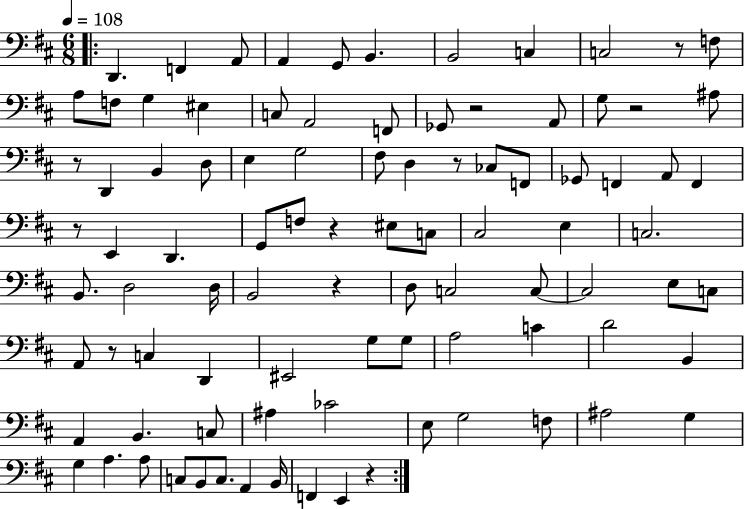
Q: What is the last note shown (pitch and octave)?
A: E2